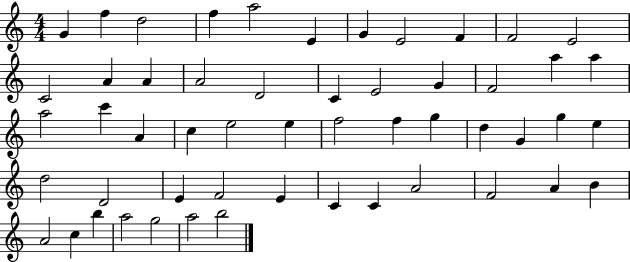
{
  \clef treble
  \numericTimeSignature
  \time 4/4
  \key c \major
  g'4 f''4 d''2 | f''4 a''2 e'4 | g'4 e'2 f'4 | f'2 e'2 | \break c'2 a'4 a'4 | a'2 d'2 | c'4 e'2 g'4 | f'2 a''4 a''4 | \break a''2 c'''4 a'4 | c''4 e''2 e''4 | f''2 f''4 g''4 | d''4 g'4 g''4 e''4 | \break d''2 d'2 | e'4 f'2 e'4 | c'4 c'4 a'2 | f'2 a'4 b'4 | \break a'2 c''4 b''4 | a''2 g''2 | a''2 b''2 | \bar "|."
}